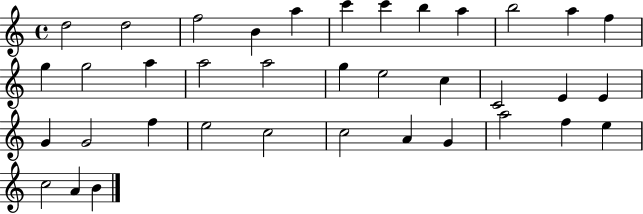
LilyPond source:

{
  \clef treble
  \time 4/4
  \defaultTimeSignature
  \key c \major
  d''2 d''2 | f''2 b'4 a''4 | c'''4 c'''4 b''4 a''4 | b''2 a''4 f''4 | \break g''4 g''2 a''4 | a''2 a''2 | g''4 e''2 c''4 | c'2 e'4 e'4 | \break g'4 g'2 f''4 | e''2 c''2 | c''2 a'4 g'4 | a''2 f''4 e''4 | \break c''2 a'4 b'4 | \bar "|."
}